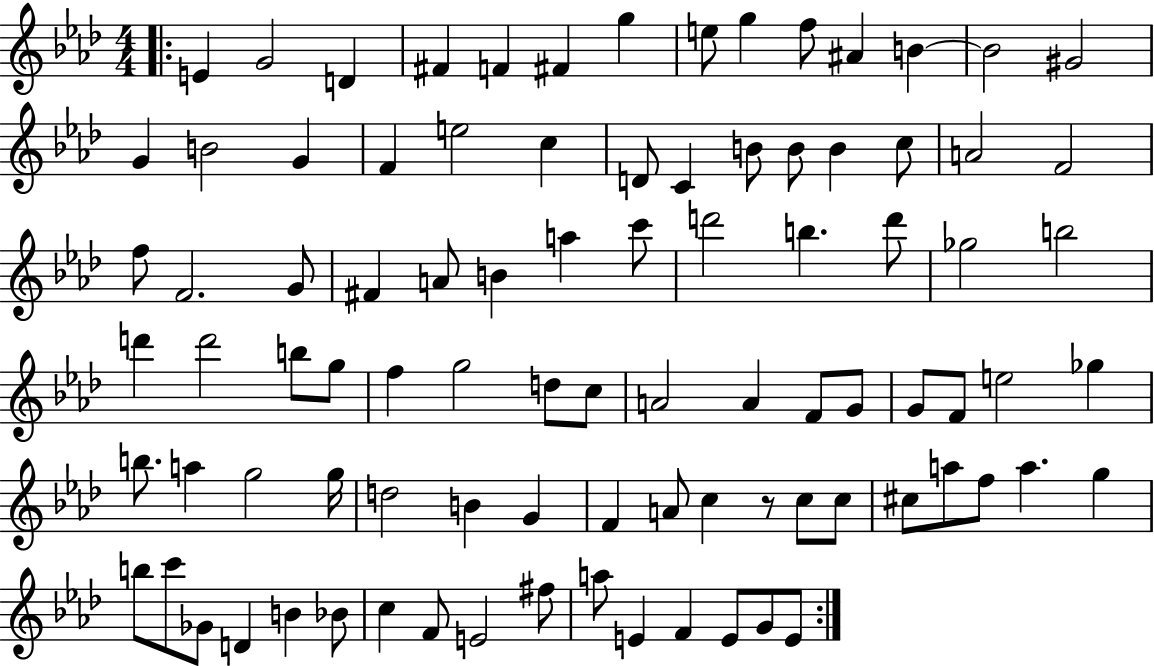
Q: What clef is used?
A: treble